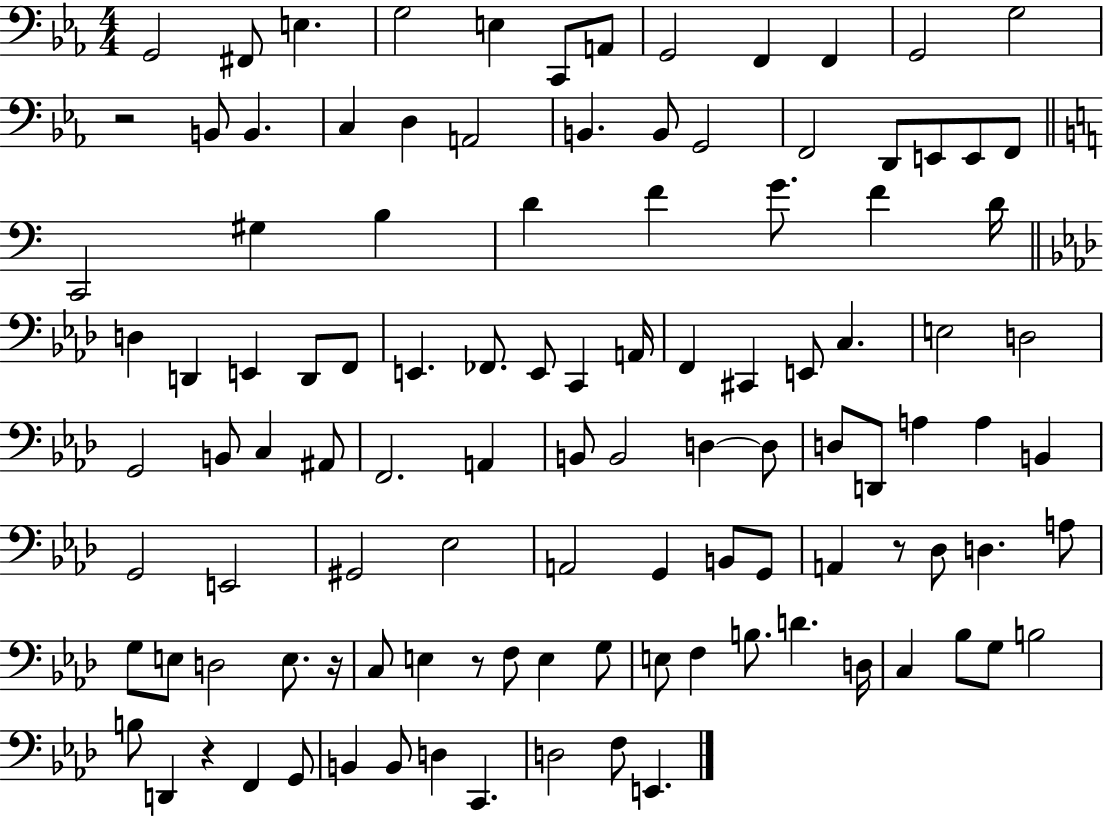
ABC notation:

X:1
T:
M:4/4
L:1/8
K:Eb clef=bass
G,,4 ^F,, =E,3 | G,4 =E,2 C,, =A,, | G,,4 F,,2 F,,2 | G,,4 G,4 |
z4 =B,, =B,,3 | C,2 D,2 =A,,4 | =B,,3 =B,, G,,4 | F,,4 D,, =E,, =E,, F,, ||
K:C clef=bass
C,,4 ^G,2 B,2 | D2 F2 G3/2 F2 D/2 ||
K:Fm clef=bass
=D,2 =D,,2 =E,,2 =D,, F,, | =E,,3 _F,,3/2 =E,, C,,2 =A,,/2 | F,,2 ^C,,2 =E,, =C,3 | =E,4 =D,4 |
G,,4 =B,, C,2 ^A,, | F,,6 =A,,2 | =B,, =B,,4 =D,2- =D, | =D, =D,, =A,2 =A,2 =B,,2 |
G,,4 =E,,4 | ^G,,4 E,4 | =A,,4 G,,2 =B,, G,, | =A,,2 z D, =D,3 =A, |
G, =E, =D,4 =E,3/2 z/2 | C, =E,2 z F, =E,2 G, | =E, F,2 =B,3/2 =D3 =D,/2 | C,2 B, G, =B,4 |
=B, =D,,2 z2 F,,2 G,, | =B,,2 =B,, =D,2 C,,3 | =D,4 F, =E,,3 |]